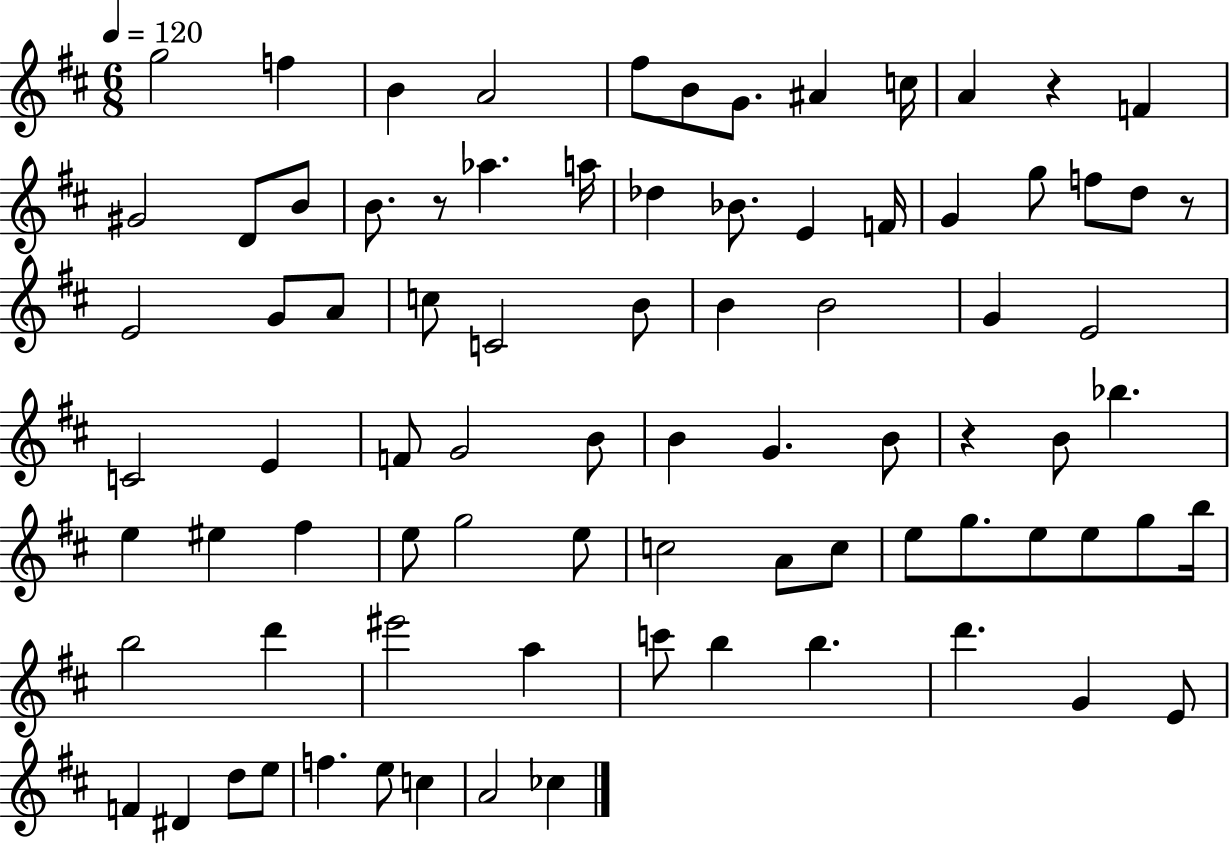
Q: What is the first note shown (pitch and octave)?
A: G5